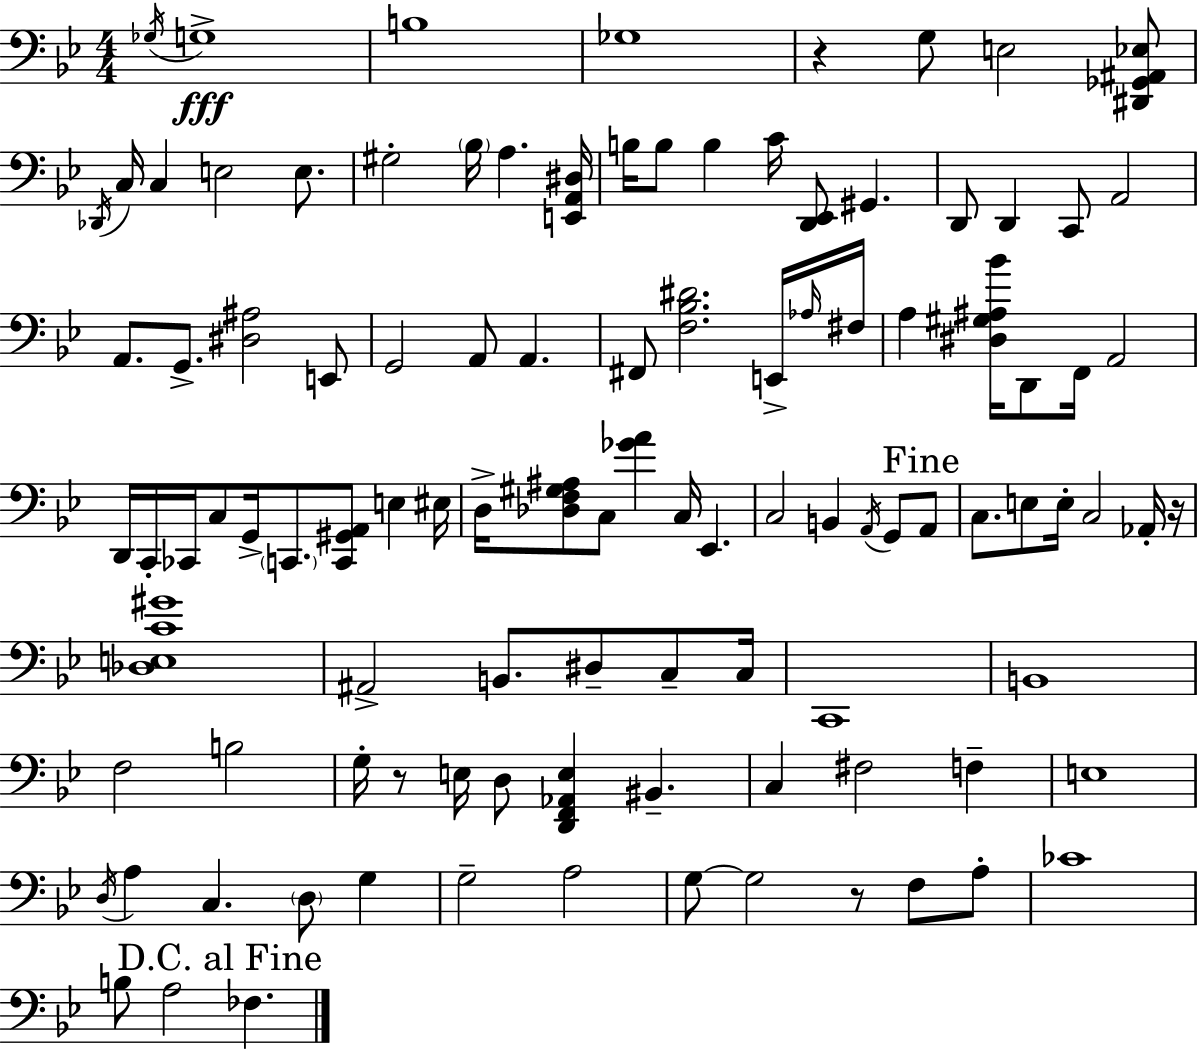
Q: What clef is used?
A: bass